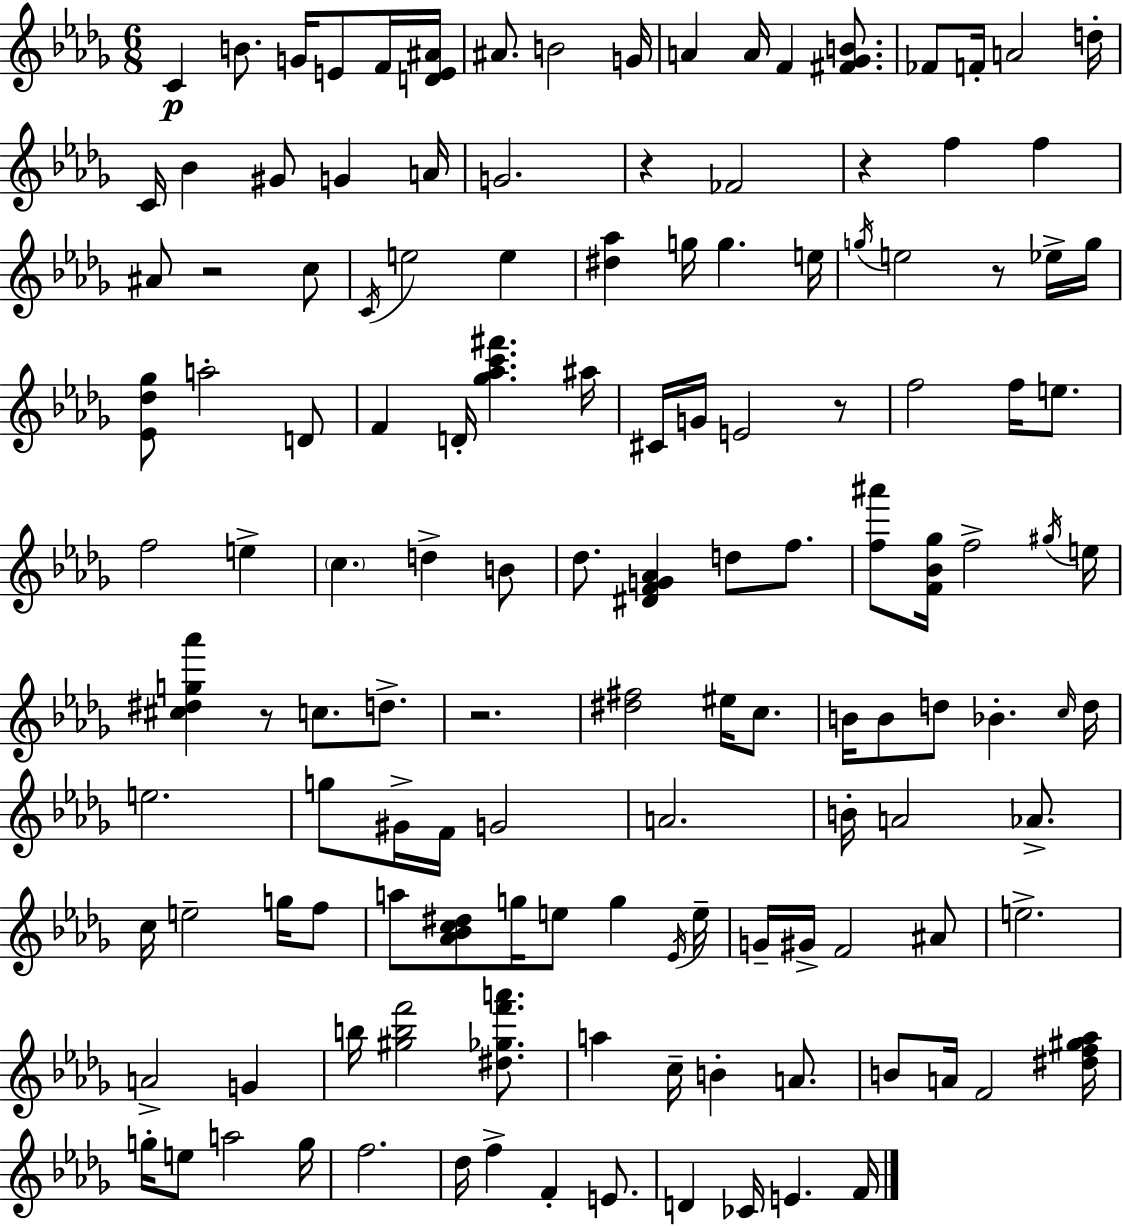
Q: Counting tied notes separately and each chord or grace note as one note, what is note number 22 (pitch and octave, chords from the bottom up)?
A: A4